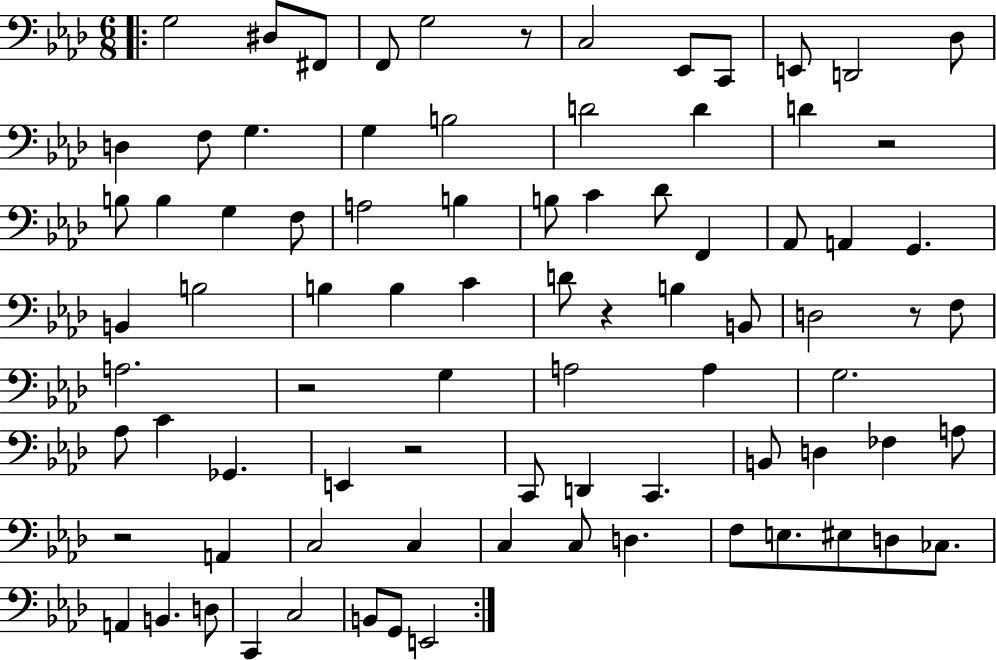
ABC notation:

X:1
T:
M:6/8
L:1/8
K:Ab clef=bass
|: G,4 ^D, ^F,, | F,, G,4 z | C,4 E,, C,, | =E,, =D,,4 _D, |
=D,2 F, G,3 | G,2 =B,4 | =D4 =D2 | =D2 z4 |
=B, =B,2 G,2 F, | =A,4 =B,2 | =B, C2 D F,,2 | A,, =A,,2 G,,3 |
=B,,2 =B,4 | =B,2 =B,2 C2 | =D z2 =B,2 =B,, | =D,4 z F, |
=A,6 | z4 G,2 | =A,4 =A,2 | G,6 |
A, C2 _G,,3 | =E,,2 z4 | C,, =D,,2 C,,3 | =B,, =D,2 _F,2 =A, |
z4 =A,,2 | C,4 C,2 | C,2 C, =D,3 | F, =E,3/2 ^E, =D, _C,3/2 |
=A,,2 =B,,3 =D, | C,,2 C,4 | =B,, G,, =E,,4 :|